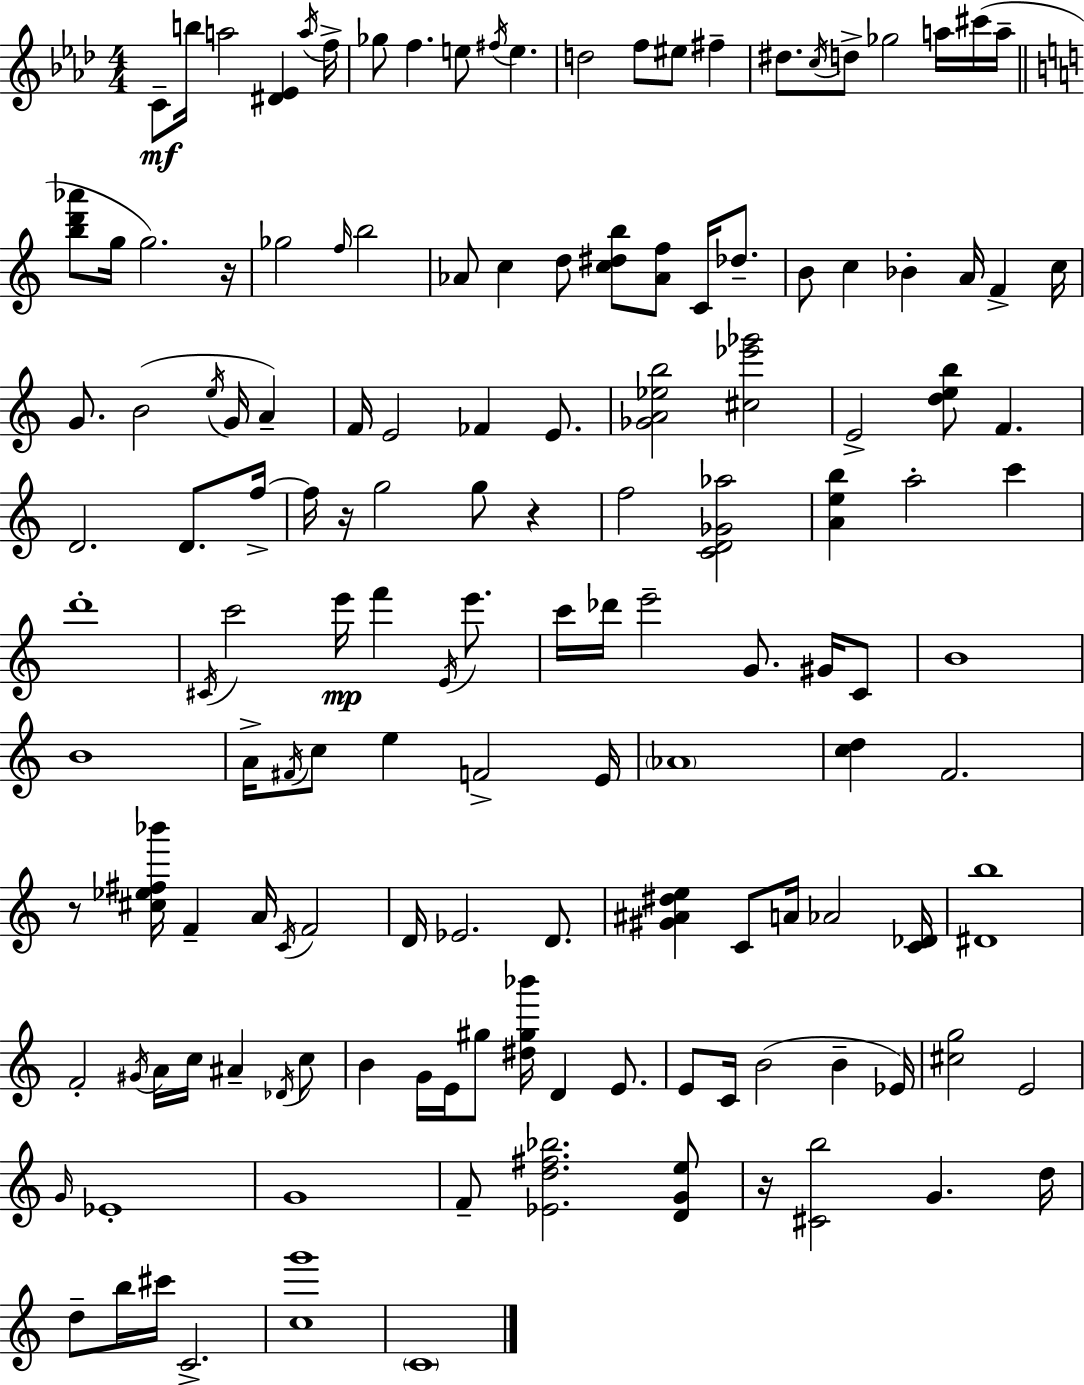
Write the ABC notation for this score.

X:1
T:
M:4/4
L:1/8
K:Fm
!mf!!tenuto!C =b/2 =a4 [^DE]2 {/=a/2} !accent!f/2 | _g f3 =e {/^f/2} =e3 | =d4 f ^e !tenuto!^f2 | ^d3/2 {/c/2} !accent!=d _g4 =a/2 (^c'/2 !tenuto!=a/2 ||
K:Am
[bd'_a'] g/2 g6) z/2 | _g4 {f/2} b4 | _A c2 d [c^db] [_Af] C/2 !tenuto!_d3/2 | B c2 ._B2 A/2 !accent!F2 c/2 |
G3/2 (B4 {/e/2} G/2 !tenuto!A2) | F/2 E4 _F2 E3/2 | [_GA_eb]4 [^c_e'_g']4 | !accent!E4 [deb] F3 |
D6 D3/2 !accent!f/2- | f/2 z/2 g4 g z2 | f4 [CD_G_a]4 | [Aeb]2 .a4 c'2 |
.d'8 | {/^C/2} =c'4 !mp!e'/2 f'2 {/E/2} e'3/2 | c'/2 _d'/2 !tenuto!e'4 G3/2 ^G/2 C | B8 |
B8 | !accent!A/2 {/^F/2} c e2 !accent!=F4 E/2 | _A8 | [cd]2 F6 |
z [^c_e^f_b']/2 !tenuto!=F2 A/2 {/=C/2} =F4 | D/2 _E6 D3/2 | [^G^A^de]2 C =A/2 _A4 [C_D]/2 | [^Db]8 |
.F4 {/^G/2} A/2 c/2 !tenuto!^A2 {/_D/2} c | B2 G/2 E/2 ^g [^d^g_b']/2 =D2 E3/2 | E C/2 (B4 !tenuto!B2 _E/2) | [^cg]4 E4 |
{G/2} ._E8 | G8 | !tenuto!F [_Ed^f_b]6 [DG=e] | z/2 [^Cb]4 G3 d/2 |
!tenuto!d b/2 ^c'/2 !accent!=C6 | [cg']8 | C8 |]